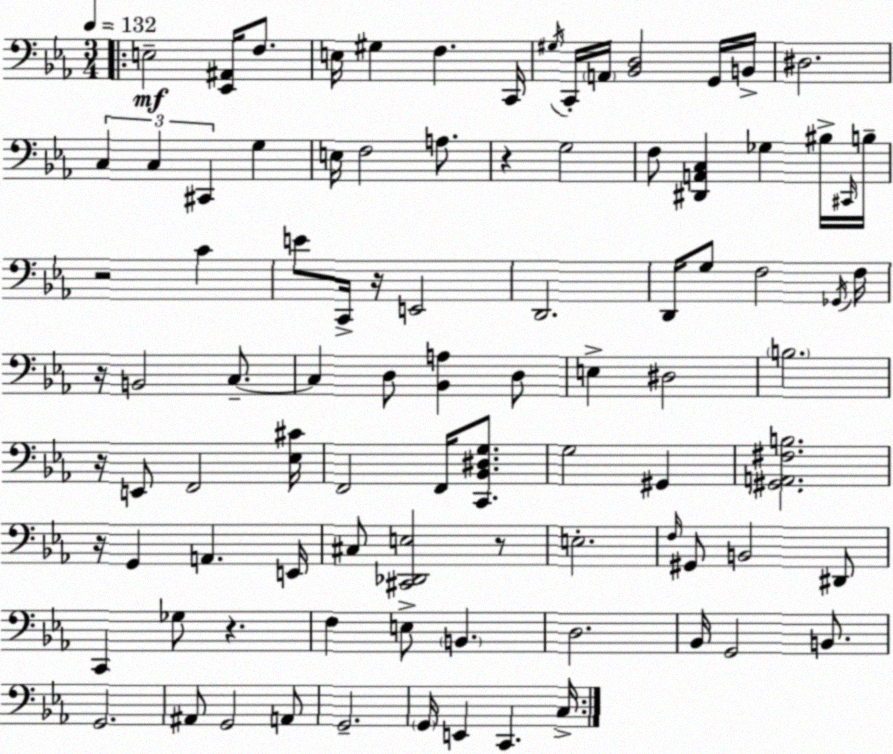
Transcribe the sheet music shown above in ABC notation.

X:1
T:
M:3/4
L:1/8
Q:1/4=132
K:Cm clef=bass
|: !mf!!tenuto!=E,4 [_E,,^A,,]/2 F,3/2 | =E,/2 ^G,2 F,3 C,,/2 | {/^G,/2} .C,,/2 =A,,/2 [B,,D,]4 =G,,/2 !accent!=B,,/2 | ^D,6 |
(3C,2 C,2 ^C,,2 G,2 | =E,/2 F,4 =A,3/2 | z2 G,4 | F, [^D,,=A,,C,]2 _G,2 !accent!^B,/2 {^C,,/2} !tenuto!=B,/2 |
z4 C2 | =E !accent!C,,/2 z/2 =E,,4 | D,,6 | D,,/2 G, F,4 {/_G,,/2} F,/2 |
z/2 =B,,4 !tenuto!C,3/2- | C,2 D, [B,,=A,]2 D, | !accent!=E,2 ^D,4 | =B,6 |
z/2 =E,, F,,4 [_E,^C]/2 | F,,4 F,,/2 [C,,B,,^D,G,]3/2 | G,4 ^G,,2 | [^G,,=A,,^F,=B,]6 |
z/2 G,,2 =A,,3 =E,,/2 | ^C, [^C,,_D,,=E,]4 z | .=E,6 | {F,/2} ^G,, =B,,4 ^D,, |
C,,2 _G, z3 | F,2 !accent!=E, =B,,3 | D,6 | B,,/2 G,,4 =B,,3/2 |
G,,6 | ^A,, G,,4 =A,, | !tenuto!G,,6 | G,,/2 =E,,2 C,,3 !accent!C,/2 :|